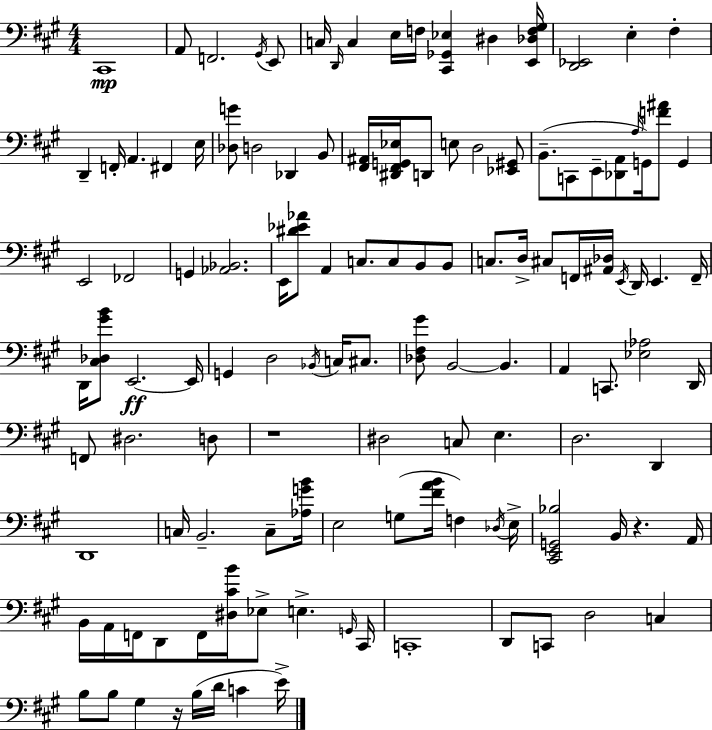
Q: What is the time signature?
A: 4/4